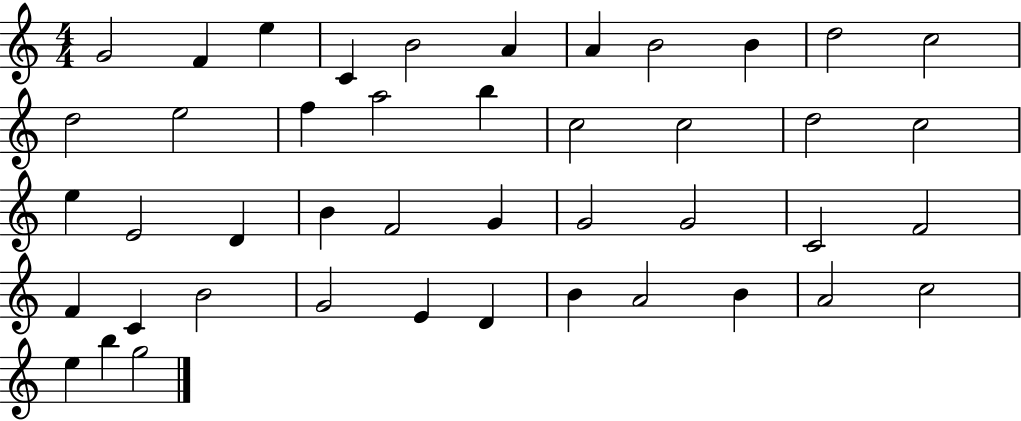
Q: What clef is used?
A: treble